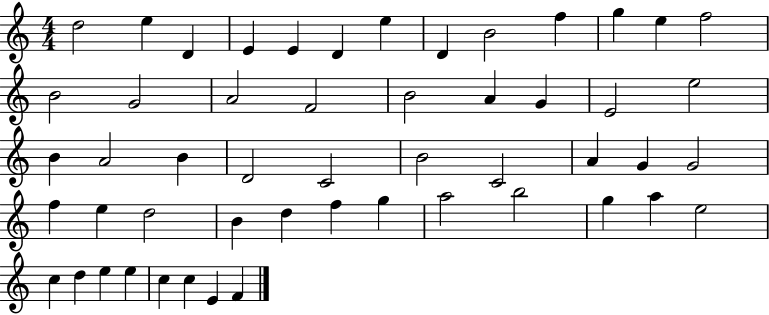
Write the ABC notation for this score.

X:1
T:
M:4/4
L:1/8
K:C
d4 e2 D2 | E2 E2 D2 e2 | D2 B4 f2 | g2 e2 f4 |
B4 G4 | A4 F4 | B4 A2 G2 | E4 e4 |
B2 A4 B2 | D4 C4 | B4 C4 | A2 G2 G4 |
f2 e2 d4 | B2 d2 f2 g2 | a4 b4 | g2 a2 e4 |
c2 d2 e2 e2 | c2 c2 E2 F2 |]